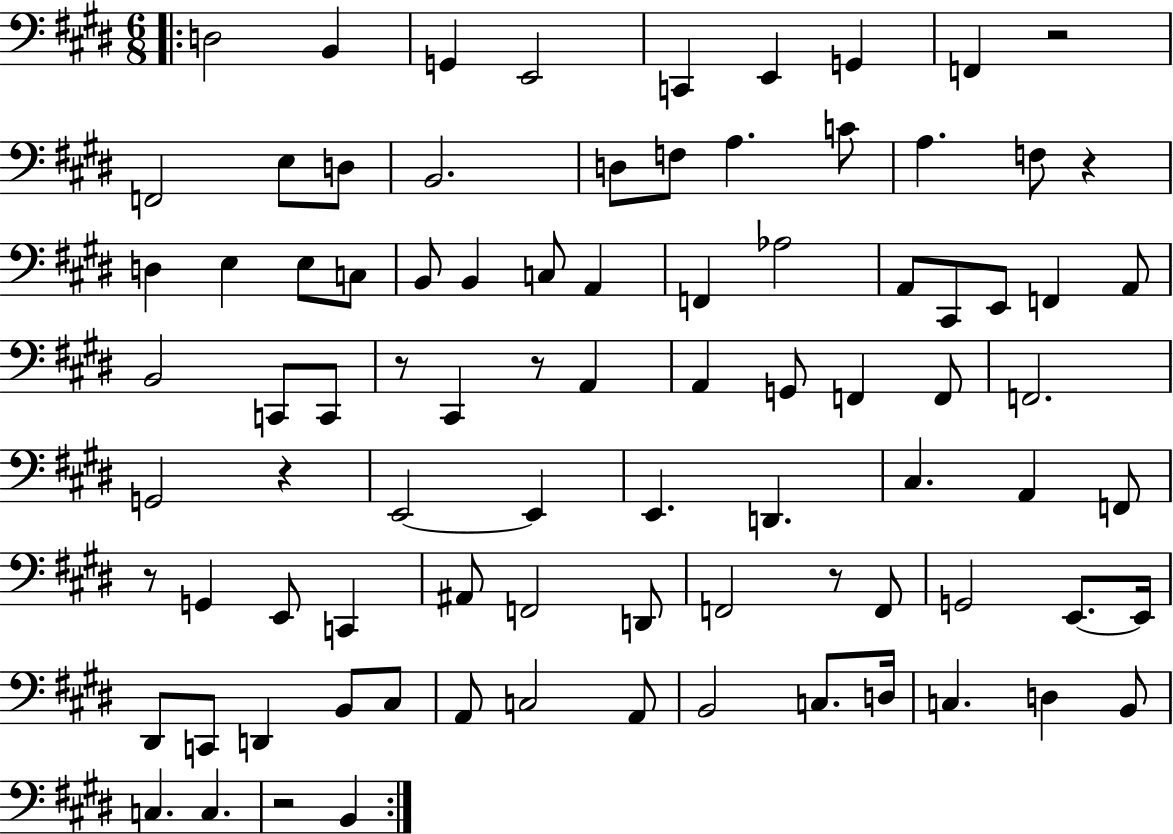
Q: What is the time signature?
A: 6/8